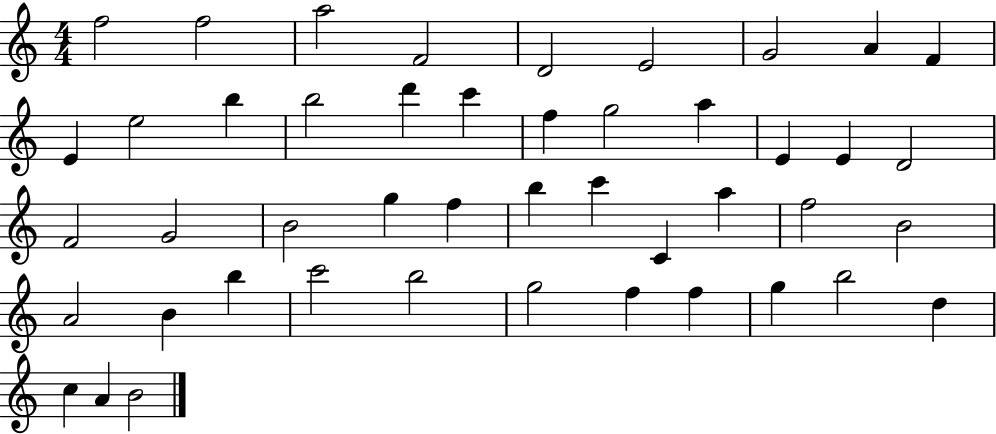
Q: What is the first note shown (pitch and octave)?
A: F5